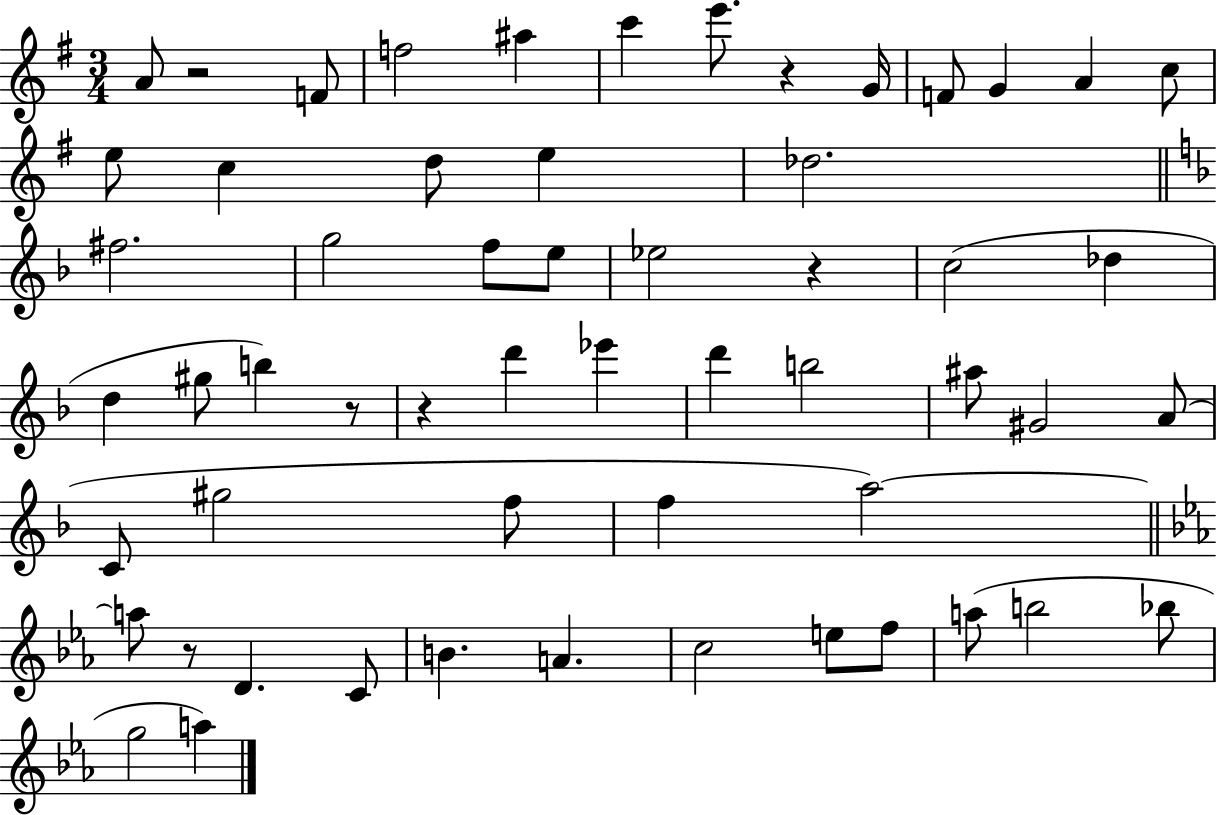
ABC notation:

X:1
T:
M:3/4
L:1/8
K:G
A z4 =F | =f4 ^a2 | c'2 e'3/2 z2 G/2 | =F G2 A2 c |
e c2 d e2 | _d6 ||
K:F
^f6 | g4 f e | _e4 z2 | (c4 _d2 |
d2 ^g =b2) z | z2 d'2 _e'2 | d'2 =b4 | ^a ^G4 (=A |
C ^g4 f | f2 a4-) ||
K:Eb
=a z D3 C | =B3 =A3 | c4 =e f | (=a =b4 _b |
g4 =a2) |]